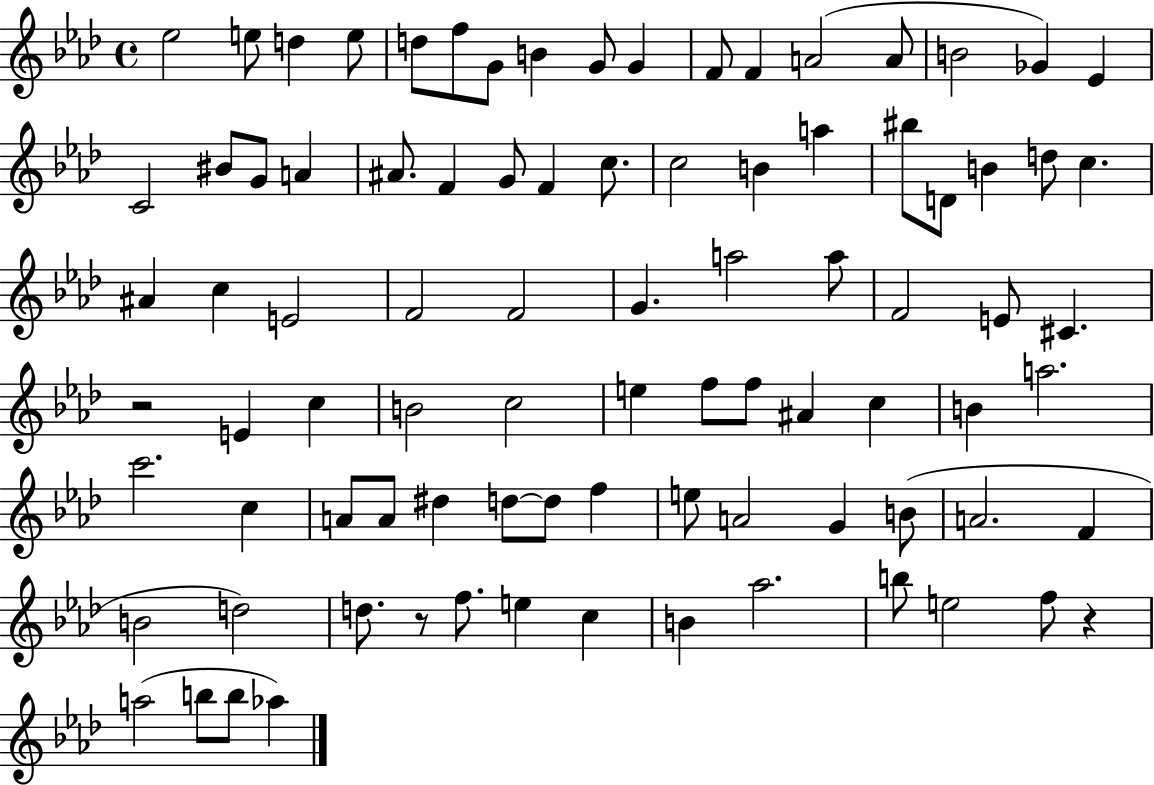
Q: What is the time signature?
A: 4/4